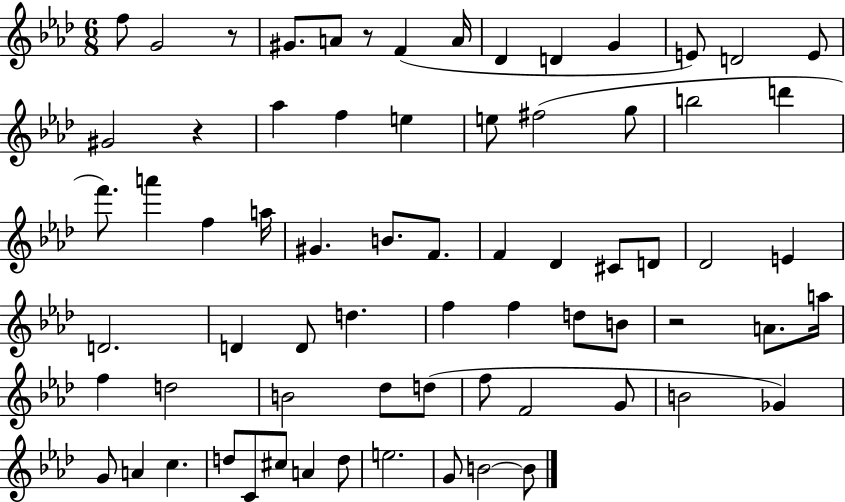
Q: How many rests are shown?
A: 4